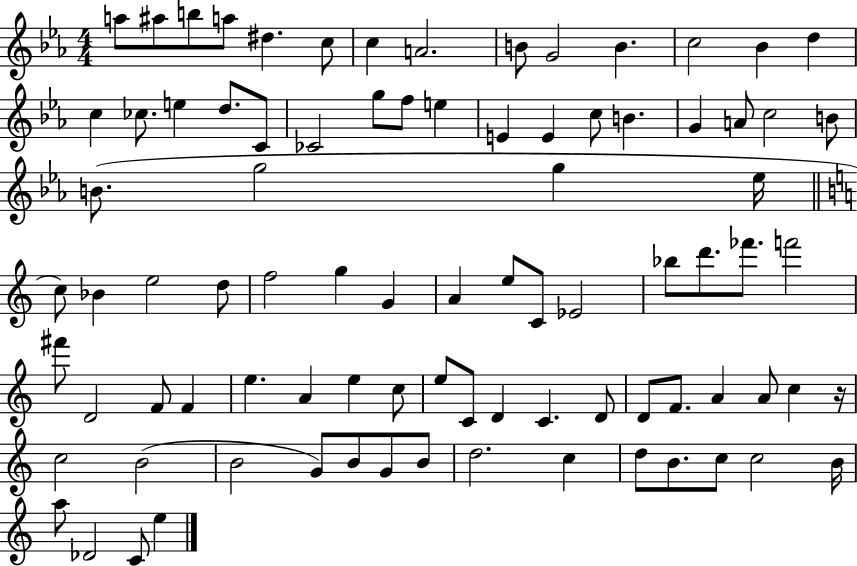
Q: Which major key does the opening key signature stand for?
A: Eb major